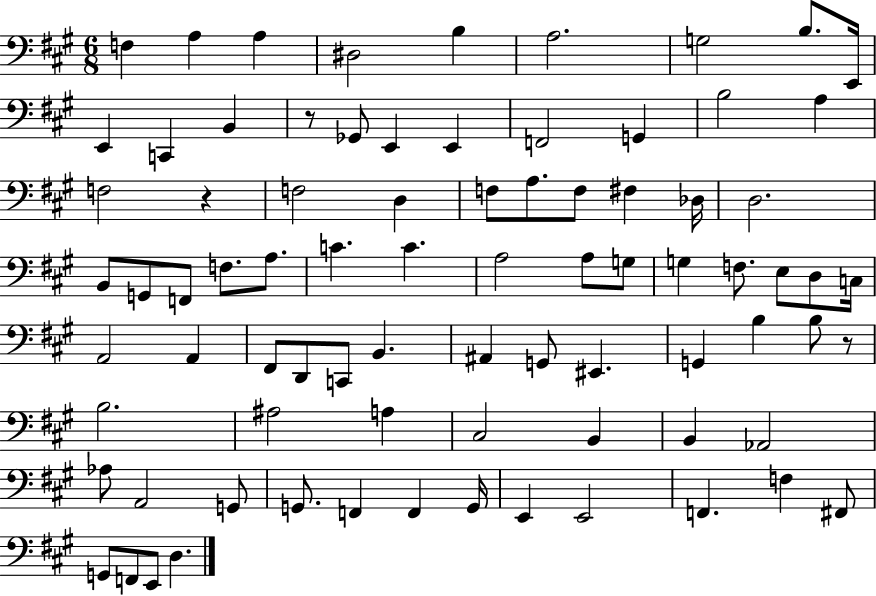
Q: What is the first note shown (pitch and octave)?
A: F3